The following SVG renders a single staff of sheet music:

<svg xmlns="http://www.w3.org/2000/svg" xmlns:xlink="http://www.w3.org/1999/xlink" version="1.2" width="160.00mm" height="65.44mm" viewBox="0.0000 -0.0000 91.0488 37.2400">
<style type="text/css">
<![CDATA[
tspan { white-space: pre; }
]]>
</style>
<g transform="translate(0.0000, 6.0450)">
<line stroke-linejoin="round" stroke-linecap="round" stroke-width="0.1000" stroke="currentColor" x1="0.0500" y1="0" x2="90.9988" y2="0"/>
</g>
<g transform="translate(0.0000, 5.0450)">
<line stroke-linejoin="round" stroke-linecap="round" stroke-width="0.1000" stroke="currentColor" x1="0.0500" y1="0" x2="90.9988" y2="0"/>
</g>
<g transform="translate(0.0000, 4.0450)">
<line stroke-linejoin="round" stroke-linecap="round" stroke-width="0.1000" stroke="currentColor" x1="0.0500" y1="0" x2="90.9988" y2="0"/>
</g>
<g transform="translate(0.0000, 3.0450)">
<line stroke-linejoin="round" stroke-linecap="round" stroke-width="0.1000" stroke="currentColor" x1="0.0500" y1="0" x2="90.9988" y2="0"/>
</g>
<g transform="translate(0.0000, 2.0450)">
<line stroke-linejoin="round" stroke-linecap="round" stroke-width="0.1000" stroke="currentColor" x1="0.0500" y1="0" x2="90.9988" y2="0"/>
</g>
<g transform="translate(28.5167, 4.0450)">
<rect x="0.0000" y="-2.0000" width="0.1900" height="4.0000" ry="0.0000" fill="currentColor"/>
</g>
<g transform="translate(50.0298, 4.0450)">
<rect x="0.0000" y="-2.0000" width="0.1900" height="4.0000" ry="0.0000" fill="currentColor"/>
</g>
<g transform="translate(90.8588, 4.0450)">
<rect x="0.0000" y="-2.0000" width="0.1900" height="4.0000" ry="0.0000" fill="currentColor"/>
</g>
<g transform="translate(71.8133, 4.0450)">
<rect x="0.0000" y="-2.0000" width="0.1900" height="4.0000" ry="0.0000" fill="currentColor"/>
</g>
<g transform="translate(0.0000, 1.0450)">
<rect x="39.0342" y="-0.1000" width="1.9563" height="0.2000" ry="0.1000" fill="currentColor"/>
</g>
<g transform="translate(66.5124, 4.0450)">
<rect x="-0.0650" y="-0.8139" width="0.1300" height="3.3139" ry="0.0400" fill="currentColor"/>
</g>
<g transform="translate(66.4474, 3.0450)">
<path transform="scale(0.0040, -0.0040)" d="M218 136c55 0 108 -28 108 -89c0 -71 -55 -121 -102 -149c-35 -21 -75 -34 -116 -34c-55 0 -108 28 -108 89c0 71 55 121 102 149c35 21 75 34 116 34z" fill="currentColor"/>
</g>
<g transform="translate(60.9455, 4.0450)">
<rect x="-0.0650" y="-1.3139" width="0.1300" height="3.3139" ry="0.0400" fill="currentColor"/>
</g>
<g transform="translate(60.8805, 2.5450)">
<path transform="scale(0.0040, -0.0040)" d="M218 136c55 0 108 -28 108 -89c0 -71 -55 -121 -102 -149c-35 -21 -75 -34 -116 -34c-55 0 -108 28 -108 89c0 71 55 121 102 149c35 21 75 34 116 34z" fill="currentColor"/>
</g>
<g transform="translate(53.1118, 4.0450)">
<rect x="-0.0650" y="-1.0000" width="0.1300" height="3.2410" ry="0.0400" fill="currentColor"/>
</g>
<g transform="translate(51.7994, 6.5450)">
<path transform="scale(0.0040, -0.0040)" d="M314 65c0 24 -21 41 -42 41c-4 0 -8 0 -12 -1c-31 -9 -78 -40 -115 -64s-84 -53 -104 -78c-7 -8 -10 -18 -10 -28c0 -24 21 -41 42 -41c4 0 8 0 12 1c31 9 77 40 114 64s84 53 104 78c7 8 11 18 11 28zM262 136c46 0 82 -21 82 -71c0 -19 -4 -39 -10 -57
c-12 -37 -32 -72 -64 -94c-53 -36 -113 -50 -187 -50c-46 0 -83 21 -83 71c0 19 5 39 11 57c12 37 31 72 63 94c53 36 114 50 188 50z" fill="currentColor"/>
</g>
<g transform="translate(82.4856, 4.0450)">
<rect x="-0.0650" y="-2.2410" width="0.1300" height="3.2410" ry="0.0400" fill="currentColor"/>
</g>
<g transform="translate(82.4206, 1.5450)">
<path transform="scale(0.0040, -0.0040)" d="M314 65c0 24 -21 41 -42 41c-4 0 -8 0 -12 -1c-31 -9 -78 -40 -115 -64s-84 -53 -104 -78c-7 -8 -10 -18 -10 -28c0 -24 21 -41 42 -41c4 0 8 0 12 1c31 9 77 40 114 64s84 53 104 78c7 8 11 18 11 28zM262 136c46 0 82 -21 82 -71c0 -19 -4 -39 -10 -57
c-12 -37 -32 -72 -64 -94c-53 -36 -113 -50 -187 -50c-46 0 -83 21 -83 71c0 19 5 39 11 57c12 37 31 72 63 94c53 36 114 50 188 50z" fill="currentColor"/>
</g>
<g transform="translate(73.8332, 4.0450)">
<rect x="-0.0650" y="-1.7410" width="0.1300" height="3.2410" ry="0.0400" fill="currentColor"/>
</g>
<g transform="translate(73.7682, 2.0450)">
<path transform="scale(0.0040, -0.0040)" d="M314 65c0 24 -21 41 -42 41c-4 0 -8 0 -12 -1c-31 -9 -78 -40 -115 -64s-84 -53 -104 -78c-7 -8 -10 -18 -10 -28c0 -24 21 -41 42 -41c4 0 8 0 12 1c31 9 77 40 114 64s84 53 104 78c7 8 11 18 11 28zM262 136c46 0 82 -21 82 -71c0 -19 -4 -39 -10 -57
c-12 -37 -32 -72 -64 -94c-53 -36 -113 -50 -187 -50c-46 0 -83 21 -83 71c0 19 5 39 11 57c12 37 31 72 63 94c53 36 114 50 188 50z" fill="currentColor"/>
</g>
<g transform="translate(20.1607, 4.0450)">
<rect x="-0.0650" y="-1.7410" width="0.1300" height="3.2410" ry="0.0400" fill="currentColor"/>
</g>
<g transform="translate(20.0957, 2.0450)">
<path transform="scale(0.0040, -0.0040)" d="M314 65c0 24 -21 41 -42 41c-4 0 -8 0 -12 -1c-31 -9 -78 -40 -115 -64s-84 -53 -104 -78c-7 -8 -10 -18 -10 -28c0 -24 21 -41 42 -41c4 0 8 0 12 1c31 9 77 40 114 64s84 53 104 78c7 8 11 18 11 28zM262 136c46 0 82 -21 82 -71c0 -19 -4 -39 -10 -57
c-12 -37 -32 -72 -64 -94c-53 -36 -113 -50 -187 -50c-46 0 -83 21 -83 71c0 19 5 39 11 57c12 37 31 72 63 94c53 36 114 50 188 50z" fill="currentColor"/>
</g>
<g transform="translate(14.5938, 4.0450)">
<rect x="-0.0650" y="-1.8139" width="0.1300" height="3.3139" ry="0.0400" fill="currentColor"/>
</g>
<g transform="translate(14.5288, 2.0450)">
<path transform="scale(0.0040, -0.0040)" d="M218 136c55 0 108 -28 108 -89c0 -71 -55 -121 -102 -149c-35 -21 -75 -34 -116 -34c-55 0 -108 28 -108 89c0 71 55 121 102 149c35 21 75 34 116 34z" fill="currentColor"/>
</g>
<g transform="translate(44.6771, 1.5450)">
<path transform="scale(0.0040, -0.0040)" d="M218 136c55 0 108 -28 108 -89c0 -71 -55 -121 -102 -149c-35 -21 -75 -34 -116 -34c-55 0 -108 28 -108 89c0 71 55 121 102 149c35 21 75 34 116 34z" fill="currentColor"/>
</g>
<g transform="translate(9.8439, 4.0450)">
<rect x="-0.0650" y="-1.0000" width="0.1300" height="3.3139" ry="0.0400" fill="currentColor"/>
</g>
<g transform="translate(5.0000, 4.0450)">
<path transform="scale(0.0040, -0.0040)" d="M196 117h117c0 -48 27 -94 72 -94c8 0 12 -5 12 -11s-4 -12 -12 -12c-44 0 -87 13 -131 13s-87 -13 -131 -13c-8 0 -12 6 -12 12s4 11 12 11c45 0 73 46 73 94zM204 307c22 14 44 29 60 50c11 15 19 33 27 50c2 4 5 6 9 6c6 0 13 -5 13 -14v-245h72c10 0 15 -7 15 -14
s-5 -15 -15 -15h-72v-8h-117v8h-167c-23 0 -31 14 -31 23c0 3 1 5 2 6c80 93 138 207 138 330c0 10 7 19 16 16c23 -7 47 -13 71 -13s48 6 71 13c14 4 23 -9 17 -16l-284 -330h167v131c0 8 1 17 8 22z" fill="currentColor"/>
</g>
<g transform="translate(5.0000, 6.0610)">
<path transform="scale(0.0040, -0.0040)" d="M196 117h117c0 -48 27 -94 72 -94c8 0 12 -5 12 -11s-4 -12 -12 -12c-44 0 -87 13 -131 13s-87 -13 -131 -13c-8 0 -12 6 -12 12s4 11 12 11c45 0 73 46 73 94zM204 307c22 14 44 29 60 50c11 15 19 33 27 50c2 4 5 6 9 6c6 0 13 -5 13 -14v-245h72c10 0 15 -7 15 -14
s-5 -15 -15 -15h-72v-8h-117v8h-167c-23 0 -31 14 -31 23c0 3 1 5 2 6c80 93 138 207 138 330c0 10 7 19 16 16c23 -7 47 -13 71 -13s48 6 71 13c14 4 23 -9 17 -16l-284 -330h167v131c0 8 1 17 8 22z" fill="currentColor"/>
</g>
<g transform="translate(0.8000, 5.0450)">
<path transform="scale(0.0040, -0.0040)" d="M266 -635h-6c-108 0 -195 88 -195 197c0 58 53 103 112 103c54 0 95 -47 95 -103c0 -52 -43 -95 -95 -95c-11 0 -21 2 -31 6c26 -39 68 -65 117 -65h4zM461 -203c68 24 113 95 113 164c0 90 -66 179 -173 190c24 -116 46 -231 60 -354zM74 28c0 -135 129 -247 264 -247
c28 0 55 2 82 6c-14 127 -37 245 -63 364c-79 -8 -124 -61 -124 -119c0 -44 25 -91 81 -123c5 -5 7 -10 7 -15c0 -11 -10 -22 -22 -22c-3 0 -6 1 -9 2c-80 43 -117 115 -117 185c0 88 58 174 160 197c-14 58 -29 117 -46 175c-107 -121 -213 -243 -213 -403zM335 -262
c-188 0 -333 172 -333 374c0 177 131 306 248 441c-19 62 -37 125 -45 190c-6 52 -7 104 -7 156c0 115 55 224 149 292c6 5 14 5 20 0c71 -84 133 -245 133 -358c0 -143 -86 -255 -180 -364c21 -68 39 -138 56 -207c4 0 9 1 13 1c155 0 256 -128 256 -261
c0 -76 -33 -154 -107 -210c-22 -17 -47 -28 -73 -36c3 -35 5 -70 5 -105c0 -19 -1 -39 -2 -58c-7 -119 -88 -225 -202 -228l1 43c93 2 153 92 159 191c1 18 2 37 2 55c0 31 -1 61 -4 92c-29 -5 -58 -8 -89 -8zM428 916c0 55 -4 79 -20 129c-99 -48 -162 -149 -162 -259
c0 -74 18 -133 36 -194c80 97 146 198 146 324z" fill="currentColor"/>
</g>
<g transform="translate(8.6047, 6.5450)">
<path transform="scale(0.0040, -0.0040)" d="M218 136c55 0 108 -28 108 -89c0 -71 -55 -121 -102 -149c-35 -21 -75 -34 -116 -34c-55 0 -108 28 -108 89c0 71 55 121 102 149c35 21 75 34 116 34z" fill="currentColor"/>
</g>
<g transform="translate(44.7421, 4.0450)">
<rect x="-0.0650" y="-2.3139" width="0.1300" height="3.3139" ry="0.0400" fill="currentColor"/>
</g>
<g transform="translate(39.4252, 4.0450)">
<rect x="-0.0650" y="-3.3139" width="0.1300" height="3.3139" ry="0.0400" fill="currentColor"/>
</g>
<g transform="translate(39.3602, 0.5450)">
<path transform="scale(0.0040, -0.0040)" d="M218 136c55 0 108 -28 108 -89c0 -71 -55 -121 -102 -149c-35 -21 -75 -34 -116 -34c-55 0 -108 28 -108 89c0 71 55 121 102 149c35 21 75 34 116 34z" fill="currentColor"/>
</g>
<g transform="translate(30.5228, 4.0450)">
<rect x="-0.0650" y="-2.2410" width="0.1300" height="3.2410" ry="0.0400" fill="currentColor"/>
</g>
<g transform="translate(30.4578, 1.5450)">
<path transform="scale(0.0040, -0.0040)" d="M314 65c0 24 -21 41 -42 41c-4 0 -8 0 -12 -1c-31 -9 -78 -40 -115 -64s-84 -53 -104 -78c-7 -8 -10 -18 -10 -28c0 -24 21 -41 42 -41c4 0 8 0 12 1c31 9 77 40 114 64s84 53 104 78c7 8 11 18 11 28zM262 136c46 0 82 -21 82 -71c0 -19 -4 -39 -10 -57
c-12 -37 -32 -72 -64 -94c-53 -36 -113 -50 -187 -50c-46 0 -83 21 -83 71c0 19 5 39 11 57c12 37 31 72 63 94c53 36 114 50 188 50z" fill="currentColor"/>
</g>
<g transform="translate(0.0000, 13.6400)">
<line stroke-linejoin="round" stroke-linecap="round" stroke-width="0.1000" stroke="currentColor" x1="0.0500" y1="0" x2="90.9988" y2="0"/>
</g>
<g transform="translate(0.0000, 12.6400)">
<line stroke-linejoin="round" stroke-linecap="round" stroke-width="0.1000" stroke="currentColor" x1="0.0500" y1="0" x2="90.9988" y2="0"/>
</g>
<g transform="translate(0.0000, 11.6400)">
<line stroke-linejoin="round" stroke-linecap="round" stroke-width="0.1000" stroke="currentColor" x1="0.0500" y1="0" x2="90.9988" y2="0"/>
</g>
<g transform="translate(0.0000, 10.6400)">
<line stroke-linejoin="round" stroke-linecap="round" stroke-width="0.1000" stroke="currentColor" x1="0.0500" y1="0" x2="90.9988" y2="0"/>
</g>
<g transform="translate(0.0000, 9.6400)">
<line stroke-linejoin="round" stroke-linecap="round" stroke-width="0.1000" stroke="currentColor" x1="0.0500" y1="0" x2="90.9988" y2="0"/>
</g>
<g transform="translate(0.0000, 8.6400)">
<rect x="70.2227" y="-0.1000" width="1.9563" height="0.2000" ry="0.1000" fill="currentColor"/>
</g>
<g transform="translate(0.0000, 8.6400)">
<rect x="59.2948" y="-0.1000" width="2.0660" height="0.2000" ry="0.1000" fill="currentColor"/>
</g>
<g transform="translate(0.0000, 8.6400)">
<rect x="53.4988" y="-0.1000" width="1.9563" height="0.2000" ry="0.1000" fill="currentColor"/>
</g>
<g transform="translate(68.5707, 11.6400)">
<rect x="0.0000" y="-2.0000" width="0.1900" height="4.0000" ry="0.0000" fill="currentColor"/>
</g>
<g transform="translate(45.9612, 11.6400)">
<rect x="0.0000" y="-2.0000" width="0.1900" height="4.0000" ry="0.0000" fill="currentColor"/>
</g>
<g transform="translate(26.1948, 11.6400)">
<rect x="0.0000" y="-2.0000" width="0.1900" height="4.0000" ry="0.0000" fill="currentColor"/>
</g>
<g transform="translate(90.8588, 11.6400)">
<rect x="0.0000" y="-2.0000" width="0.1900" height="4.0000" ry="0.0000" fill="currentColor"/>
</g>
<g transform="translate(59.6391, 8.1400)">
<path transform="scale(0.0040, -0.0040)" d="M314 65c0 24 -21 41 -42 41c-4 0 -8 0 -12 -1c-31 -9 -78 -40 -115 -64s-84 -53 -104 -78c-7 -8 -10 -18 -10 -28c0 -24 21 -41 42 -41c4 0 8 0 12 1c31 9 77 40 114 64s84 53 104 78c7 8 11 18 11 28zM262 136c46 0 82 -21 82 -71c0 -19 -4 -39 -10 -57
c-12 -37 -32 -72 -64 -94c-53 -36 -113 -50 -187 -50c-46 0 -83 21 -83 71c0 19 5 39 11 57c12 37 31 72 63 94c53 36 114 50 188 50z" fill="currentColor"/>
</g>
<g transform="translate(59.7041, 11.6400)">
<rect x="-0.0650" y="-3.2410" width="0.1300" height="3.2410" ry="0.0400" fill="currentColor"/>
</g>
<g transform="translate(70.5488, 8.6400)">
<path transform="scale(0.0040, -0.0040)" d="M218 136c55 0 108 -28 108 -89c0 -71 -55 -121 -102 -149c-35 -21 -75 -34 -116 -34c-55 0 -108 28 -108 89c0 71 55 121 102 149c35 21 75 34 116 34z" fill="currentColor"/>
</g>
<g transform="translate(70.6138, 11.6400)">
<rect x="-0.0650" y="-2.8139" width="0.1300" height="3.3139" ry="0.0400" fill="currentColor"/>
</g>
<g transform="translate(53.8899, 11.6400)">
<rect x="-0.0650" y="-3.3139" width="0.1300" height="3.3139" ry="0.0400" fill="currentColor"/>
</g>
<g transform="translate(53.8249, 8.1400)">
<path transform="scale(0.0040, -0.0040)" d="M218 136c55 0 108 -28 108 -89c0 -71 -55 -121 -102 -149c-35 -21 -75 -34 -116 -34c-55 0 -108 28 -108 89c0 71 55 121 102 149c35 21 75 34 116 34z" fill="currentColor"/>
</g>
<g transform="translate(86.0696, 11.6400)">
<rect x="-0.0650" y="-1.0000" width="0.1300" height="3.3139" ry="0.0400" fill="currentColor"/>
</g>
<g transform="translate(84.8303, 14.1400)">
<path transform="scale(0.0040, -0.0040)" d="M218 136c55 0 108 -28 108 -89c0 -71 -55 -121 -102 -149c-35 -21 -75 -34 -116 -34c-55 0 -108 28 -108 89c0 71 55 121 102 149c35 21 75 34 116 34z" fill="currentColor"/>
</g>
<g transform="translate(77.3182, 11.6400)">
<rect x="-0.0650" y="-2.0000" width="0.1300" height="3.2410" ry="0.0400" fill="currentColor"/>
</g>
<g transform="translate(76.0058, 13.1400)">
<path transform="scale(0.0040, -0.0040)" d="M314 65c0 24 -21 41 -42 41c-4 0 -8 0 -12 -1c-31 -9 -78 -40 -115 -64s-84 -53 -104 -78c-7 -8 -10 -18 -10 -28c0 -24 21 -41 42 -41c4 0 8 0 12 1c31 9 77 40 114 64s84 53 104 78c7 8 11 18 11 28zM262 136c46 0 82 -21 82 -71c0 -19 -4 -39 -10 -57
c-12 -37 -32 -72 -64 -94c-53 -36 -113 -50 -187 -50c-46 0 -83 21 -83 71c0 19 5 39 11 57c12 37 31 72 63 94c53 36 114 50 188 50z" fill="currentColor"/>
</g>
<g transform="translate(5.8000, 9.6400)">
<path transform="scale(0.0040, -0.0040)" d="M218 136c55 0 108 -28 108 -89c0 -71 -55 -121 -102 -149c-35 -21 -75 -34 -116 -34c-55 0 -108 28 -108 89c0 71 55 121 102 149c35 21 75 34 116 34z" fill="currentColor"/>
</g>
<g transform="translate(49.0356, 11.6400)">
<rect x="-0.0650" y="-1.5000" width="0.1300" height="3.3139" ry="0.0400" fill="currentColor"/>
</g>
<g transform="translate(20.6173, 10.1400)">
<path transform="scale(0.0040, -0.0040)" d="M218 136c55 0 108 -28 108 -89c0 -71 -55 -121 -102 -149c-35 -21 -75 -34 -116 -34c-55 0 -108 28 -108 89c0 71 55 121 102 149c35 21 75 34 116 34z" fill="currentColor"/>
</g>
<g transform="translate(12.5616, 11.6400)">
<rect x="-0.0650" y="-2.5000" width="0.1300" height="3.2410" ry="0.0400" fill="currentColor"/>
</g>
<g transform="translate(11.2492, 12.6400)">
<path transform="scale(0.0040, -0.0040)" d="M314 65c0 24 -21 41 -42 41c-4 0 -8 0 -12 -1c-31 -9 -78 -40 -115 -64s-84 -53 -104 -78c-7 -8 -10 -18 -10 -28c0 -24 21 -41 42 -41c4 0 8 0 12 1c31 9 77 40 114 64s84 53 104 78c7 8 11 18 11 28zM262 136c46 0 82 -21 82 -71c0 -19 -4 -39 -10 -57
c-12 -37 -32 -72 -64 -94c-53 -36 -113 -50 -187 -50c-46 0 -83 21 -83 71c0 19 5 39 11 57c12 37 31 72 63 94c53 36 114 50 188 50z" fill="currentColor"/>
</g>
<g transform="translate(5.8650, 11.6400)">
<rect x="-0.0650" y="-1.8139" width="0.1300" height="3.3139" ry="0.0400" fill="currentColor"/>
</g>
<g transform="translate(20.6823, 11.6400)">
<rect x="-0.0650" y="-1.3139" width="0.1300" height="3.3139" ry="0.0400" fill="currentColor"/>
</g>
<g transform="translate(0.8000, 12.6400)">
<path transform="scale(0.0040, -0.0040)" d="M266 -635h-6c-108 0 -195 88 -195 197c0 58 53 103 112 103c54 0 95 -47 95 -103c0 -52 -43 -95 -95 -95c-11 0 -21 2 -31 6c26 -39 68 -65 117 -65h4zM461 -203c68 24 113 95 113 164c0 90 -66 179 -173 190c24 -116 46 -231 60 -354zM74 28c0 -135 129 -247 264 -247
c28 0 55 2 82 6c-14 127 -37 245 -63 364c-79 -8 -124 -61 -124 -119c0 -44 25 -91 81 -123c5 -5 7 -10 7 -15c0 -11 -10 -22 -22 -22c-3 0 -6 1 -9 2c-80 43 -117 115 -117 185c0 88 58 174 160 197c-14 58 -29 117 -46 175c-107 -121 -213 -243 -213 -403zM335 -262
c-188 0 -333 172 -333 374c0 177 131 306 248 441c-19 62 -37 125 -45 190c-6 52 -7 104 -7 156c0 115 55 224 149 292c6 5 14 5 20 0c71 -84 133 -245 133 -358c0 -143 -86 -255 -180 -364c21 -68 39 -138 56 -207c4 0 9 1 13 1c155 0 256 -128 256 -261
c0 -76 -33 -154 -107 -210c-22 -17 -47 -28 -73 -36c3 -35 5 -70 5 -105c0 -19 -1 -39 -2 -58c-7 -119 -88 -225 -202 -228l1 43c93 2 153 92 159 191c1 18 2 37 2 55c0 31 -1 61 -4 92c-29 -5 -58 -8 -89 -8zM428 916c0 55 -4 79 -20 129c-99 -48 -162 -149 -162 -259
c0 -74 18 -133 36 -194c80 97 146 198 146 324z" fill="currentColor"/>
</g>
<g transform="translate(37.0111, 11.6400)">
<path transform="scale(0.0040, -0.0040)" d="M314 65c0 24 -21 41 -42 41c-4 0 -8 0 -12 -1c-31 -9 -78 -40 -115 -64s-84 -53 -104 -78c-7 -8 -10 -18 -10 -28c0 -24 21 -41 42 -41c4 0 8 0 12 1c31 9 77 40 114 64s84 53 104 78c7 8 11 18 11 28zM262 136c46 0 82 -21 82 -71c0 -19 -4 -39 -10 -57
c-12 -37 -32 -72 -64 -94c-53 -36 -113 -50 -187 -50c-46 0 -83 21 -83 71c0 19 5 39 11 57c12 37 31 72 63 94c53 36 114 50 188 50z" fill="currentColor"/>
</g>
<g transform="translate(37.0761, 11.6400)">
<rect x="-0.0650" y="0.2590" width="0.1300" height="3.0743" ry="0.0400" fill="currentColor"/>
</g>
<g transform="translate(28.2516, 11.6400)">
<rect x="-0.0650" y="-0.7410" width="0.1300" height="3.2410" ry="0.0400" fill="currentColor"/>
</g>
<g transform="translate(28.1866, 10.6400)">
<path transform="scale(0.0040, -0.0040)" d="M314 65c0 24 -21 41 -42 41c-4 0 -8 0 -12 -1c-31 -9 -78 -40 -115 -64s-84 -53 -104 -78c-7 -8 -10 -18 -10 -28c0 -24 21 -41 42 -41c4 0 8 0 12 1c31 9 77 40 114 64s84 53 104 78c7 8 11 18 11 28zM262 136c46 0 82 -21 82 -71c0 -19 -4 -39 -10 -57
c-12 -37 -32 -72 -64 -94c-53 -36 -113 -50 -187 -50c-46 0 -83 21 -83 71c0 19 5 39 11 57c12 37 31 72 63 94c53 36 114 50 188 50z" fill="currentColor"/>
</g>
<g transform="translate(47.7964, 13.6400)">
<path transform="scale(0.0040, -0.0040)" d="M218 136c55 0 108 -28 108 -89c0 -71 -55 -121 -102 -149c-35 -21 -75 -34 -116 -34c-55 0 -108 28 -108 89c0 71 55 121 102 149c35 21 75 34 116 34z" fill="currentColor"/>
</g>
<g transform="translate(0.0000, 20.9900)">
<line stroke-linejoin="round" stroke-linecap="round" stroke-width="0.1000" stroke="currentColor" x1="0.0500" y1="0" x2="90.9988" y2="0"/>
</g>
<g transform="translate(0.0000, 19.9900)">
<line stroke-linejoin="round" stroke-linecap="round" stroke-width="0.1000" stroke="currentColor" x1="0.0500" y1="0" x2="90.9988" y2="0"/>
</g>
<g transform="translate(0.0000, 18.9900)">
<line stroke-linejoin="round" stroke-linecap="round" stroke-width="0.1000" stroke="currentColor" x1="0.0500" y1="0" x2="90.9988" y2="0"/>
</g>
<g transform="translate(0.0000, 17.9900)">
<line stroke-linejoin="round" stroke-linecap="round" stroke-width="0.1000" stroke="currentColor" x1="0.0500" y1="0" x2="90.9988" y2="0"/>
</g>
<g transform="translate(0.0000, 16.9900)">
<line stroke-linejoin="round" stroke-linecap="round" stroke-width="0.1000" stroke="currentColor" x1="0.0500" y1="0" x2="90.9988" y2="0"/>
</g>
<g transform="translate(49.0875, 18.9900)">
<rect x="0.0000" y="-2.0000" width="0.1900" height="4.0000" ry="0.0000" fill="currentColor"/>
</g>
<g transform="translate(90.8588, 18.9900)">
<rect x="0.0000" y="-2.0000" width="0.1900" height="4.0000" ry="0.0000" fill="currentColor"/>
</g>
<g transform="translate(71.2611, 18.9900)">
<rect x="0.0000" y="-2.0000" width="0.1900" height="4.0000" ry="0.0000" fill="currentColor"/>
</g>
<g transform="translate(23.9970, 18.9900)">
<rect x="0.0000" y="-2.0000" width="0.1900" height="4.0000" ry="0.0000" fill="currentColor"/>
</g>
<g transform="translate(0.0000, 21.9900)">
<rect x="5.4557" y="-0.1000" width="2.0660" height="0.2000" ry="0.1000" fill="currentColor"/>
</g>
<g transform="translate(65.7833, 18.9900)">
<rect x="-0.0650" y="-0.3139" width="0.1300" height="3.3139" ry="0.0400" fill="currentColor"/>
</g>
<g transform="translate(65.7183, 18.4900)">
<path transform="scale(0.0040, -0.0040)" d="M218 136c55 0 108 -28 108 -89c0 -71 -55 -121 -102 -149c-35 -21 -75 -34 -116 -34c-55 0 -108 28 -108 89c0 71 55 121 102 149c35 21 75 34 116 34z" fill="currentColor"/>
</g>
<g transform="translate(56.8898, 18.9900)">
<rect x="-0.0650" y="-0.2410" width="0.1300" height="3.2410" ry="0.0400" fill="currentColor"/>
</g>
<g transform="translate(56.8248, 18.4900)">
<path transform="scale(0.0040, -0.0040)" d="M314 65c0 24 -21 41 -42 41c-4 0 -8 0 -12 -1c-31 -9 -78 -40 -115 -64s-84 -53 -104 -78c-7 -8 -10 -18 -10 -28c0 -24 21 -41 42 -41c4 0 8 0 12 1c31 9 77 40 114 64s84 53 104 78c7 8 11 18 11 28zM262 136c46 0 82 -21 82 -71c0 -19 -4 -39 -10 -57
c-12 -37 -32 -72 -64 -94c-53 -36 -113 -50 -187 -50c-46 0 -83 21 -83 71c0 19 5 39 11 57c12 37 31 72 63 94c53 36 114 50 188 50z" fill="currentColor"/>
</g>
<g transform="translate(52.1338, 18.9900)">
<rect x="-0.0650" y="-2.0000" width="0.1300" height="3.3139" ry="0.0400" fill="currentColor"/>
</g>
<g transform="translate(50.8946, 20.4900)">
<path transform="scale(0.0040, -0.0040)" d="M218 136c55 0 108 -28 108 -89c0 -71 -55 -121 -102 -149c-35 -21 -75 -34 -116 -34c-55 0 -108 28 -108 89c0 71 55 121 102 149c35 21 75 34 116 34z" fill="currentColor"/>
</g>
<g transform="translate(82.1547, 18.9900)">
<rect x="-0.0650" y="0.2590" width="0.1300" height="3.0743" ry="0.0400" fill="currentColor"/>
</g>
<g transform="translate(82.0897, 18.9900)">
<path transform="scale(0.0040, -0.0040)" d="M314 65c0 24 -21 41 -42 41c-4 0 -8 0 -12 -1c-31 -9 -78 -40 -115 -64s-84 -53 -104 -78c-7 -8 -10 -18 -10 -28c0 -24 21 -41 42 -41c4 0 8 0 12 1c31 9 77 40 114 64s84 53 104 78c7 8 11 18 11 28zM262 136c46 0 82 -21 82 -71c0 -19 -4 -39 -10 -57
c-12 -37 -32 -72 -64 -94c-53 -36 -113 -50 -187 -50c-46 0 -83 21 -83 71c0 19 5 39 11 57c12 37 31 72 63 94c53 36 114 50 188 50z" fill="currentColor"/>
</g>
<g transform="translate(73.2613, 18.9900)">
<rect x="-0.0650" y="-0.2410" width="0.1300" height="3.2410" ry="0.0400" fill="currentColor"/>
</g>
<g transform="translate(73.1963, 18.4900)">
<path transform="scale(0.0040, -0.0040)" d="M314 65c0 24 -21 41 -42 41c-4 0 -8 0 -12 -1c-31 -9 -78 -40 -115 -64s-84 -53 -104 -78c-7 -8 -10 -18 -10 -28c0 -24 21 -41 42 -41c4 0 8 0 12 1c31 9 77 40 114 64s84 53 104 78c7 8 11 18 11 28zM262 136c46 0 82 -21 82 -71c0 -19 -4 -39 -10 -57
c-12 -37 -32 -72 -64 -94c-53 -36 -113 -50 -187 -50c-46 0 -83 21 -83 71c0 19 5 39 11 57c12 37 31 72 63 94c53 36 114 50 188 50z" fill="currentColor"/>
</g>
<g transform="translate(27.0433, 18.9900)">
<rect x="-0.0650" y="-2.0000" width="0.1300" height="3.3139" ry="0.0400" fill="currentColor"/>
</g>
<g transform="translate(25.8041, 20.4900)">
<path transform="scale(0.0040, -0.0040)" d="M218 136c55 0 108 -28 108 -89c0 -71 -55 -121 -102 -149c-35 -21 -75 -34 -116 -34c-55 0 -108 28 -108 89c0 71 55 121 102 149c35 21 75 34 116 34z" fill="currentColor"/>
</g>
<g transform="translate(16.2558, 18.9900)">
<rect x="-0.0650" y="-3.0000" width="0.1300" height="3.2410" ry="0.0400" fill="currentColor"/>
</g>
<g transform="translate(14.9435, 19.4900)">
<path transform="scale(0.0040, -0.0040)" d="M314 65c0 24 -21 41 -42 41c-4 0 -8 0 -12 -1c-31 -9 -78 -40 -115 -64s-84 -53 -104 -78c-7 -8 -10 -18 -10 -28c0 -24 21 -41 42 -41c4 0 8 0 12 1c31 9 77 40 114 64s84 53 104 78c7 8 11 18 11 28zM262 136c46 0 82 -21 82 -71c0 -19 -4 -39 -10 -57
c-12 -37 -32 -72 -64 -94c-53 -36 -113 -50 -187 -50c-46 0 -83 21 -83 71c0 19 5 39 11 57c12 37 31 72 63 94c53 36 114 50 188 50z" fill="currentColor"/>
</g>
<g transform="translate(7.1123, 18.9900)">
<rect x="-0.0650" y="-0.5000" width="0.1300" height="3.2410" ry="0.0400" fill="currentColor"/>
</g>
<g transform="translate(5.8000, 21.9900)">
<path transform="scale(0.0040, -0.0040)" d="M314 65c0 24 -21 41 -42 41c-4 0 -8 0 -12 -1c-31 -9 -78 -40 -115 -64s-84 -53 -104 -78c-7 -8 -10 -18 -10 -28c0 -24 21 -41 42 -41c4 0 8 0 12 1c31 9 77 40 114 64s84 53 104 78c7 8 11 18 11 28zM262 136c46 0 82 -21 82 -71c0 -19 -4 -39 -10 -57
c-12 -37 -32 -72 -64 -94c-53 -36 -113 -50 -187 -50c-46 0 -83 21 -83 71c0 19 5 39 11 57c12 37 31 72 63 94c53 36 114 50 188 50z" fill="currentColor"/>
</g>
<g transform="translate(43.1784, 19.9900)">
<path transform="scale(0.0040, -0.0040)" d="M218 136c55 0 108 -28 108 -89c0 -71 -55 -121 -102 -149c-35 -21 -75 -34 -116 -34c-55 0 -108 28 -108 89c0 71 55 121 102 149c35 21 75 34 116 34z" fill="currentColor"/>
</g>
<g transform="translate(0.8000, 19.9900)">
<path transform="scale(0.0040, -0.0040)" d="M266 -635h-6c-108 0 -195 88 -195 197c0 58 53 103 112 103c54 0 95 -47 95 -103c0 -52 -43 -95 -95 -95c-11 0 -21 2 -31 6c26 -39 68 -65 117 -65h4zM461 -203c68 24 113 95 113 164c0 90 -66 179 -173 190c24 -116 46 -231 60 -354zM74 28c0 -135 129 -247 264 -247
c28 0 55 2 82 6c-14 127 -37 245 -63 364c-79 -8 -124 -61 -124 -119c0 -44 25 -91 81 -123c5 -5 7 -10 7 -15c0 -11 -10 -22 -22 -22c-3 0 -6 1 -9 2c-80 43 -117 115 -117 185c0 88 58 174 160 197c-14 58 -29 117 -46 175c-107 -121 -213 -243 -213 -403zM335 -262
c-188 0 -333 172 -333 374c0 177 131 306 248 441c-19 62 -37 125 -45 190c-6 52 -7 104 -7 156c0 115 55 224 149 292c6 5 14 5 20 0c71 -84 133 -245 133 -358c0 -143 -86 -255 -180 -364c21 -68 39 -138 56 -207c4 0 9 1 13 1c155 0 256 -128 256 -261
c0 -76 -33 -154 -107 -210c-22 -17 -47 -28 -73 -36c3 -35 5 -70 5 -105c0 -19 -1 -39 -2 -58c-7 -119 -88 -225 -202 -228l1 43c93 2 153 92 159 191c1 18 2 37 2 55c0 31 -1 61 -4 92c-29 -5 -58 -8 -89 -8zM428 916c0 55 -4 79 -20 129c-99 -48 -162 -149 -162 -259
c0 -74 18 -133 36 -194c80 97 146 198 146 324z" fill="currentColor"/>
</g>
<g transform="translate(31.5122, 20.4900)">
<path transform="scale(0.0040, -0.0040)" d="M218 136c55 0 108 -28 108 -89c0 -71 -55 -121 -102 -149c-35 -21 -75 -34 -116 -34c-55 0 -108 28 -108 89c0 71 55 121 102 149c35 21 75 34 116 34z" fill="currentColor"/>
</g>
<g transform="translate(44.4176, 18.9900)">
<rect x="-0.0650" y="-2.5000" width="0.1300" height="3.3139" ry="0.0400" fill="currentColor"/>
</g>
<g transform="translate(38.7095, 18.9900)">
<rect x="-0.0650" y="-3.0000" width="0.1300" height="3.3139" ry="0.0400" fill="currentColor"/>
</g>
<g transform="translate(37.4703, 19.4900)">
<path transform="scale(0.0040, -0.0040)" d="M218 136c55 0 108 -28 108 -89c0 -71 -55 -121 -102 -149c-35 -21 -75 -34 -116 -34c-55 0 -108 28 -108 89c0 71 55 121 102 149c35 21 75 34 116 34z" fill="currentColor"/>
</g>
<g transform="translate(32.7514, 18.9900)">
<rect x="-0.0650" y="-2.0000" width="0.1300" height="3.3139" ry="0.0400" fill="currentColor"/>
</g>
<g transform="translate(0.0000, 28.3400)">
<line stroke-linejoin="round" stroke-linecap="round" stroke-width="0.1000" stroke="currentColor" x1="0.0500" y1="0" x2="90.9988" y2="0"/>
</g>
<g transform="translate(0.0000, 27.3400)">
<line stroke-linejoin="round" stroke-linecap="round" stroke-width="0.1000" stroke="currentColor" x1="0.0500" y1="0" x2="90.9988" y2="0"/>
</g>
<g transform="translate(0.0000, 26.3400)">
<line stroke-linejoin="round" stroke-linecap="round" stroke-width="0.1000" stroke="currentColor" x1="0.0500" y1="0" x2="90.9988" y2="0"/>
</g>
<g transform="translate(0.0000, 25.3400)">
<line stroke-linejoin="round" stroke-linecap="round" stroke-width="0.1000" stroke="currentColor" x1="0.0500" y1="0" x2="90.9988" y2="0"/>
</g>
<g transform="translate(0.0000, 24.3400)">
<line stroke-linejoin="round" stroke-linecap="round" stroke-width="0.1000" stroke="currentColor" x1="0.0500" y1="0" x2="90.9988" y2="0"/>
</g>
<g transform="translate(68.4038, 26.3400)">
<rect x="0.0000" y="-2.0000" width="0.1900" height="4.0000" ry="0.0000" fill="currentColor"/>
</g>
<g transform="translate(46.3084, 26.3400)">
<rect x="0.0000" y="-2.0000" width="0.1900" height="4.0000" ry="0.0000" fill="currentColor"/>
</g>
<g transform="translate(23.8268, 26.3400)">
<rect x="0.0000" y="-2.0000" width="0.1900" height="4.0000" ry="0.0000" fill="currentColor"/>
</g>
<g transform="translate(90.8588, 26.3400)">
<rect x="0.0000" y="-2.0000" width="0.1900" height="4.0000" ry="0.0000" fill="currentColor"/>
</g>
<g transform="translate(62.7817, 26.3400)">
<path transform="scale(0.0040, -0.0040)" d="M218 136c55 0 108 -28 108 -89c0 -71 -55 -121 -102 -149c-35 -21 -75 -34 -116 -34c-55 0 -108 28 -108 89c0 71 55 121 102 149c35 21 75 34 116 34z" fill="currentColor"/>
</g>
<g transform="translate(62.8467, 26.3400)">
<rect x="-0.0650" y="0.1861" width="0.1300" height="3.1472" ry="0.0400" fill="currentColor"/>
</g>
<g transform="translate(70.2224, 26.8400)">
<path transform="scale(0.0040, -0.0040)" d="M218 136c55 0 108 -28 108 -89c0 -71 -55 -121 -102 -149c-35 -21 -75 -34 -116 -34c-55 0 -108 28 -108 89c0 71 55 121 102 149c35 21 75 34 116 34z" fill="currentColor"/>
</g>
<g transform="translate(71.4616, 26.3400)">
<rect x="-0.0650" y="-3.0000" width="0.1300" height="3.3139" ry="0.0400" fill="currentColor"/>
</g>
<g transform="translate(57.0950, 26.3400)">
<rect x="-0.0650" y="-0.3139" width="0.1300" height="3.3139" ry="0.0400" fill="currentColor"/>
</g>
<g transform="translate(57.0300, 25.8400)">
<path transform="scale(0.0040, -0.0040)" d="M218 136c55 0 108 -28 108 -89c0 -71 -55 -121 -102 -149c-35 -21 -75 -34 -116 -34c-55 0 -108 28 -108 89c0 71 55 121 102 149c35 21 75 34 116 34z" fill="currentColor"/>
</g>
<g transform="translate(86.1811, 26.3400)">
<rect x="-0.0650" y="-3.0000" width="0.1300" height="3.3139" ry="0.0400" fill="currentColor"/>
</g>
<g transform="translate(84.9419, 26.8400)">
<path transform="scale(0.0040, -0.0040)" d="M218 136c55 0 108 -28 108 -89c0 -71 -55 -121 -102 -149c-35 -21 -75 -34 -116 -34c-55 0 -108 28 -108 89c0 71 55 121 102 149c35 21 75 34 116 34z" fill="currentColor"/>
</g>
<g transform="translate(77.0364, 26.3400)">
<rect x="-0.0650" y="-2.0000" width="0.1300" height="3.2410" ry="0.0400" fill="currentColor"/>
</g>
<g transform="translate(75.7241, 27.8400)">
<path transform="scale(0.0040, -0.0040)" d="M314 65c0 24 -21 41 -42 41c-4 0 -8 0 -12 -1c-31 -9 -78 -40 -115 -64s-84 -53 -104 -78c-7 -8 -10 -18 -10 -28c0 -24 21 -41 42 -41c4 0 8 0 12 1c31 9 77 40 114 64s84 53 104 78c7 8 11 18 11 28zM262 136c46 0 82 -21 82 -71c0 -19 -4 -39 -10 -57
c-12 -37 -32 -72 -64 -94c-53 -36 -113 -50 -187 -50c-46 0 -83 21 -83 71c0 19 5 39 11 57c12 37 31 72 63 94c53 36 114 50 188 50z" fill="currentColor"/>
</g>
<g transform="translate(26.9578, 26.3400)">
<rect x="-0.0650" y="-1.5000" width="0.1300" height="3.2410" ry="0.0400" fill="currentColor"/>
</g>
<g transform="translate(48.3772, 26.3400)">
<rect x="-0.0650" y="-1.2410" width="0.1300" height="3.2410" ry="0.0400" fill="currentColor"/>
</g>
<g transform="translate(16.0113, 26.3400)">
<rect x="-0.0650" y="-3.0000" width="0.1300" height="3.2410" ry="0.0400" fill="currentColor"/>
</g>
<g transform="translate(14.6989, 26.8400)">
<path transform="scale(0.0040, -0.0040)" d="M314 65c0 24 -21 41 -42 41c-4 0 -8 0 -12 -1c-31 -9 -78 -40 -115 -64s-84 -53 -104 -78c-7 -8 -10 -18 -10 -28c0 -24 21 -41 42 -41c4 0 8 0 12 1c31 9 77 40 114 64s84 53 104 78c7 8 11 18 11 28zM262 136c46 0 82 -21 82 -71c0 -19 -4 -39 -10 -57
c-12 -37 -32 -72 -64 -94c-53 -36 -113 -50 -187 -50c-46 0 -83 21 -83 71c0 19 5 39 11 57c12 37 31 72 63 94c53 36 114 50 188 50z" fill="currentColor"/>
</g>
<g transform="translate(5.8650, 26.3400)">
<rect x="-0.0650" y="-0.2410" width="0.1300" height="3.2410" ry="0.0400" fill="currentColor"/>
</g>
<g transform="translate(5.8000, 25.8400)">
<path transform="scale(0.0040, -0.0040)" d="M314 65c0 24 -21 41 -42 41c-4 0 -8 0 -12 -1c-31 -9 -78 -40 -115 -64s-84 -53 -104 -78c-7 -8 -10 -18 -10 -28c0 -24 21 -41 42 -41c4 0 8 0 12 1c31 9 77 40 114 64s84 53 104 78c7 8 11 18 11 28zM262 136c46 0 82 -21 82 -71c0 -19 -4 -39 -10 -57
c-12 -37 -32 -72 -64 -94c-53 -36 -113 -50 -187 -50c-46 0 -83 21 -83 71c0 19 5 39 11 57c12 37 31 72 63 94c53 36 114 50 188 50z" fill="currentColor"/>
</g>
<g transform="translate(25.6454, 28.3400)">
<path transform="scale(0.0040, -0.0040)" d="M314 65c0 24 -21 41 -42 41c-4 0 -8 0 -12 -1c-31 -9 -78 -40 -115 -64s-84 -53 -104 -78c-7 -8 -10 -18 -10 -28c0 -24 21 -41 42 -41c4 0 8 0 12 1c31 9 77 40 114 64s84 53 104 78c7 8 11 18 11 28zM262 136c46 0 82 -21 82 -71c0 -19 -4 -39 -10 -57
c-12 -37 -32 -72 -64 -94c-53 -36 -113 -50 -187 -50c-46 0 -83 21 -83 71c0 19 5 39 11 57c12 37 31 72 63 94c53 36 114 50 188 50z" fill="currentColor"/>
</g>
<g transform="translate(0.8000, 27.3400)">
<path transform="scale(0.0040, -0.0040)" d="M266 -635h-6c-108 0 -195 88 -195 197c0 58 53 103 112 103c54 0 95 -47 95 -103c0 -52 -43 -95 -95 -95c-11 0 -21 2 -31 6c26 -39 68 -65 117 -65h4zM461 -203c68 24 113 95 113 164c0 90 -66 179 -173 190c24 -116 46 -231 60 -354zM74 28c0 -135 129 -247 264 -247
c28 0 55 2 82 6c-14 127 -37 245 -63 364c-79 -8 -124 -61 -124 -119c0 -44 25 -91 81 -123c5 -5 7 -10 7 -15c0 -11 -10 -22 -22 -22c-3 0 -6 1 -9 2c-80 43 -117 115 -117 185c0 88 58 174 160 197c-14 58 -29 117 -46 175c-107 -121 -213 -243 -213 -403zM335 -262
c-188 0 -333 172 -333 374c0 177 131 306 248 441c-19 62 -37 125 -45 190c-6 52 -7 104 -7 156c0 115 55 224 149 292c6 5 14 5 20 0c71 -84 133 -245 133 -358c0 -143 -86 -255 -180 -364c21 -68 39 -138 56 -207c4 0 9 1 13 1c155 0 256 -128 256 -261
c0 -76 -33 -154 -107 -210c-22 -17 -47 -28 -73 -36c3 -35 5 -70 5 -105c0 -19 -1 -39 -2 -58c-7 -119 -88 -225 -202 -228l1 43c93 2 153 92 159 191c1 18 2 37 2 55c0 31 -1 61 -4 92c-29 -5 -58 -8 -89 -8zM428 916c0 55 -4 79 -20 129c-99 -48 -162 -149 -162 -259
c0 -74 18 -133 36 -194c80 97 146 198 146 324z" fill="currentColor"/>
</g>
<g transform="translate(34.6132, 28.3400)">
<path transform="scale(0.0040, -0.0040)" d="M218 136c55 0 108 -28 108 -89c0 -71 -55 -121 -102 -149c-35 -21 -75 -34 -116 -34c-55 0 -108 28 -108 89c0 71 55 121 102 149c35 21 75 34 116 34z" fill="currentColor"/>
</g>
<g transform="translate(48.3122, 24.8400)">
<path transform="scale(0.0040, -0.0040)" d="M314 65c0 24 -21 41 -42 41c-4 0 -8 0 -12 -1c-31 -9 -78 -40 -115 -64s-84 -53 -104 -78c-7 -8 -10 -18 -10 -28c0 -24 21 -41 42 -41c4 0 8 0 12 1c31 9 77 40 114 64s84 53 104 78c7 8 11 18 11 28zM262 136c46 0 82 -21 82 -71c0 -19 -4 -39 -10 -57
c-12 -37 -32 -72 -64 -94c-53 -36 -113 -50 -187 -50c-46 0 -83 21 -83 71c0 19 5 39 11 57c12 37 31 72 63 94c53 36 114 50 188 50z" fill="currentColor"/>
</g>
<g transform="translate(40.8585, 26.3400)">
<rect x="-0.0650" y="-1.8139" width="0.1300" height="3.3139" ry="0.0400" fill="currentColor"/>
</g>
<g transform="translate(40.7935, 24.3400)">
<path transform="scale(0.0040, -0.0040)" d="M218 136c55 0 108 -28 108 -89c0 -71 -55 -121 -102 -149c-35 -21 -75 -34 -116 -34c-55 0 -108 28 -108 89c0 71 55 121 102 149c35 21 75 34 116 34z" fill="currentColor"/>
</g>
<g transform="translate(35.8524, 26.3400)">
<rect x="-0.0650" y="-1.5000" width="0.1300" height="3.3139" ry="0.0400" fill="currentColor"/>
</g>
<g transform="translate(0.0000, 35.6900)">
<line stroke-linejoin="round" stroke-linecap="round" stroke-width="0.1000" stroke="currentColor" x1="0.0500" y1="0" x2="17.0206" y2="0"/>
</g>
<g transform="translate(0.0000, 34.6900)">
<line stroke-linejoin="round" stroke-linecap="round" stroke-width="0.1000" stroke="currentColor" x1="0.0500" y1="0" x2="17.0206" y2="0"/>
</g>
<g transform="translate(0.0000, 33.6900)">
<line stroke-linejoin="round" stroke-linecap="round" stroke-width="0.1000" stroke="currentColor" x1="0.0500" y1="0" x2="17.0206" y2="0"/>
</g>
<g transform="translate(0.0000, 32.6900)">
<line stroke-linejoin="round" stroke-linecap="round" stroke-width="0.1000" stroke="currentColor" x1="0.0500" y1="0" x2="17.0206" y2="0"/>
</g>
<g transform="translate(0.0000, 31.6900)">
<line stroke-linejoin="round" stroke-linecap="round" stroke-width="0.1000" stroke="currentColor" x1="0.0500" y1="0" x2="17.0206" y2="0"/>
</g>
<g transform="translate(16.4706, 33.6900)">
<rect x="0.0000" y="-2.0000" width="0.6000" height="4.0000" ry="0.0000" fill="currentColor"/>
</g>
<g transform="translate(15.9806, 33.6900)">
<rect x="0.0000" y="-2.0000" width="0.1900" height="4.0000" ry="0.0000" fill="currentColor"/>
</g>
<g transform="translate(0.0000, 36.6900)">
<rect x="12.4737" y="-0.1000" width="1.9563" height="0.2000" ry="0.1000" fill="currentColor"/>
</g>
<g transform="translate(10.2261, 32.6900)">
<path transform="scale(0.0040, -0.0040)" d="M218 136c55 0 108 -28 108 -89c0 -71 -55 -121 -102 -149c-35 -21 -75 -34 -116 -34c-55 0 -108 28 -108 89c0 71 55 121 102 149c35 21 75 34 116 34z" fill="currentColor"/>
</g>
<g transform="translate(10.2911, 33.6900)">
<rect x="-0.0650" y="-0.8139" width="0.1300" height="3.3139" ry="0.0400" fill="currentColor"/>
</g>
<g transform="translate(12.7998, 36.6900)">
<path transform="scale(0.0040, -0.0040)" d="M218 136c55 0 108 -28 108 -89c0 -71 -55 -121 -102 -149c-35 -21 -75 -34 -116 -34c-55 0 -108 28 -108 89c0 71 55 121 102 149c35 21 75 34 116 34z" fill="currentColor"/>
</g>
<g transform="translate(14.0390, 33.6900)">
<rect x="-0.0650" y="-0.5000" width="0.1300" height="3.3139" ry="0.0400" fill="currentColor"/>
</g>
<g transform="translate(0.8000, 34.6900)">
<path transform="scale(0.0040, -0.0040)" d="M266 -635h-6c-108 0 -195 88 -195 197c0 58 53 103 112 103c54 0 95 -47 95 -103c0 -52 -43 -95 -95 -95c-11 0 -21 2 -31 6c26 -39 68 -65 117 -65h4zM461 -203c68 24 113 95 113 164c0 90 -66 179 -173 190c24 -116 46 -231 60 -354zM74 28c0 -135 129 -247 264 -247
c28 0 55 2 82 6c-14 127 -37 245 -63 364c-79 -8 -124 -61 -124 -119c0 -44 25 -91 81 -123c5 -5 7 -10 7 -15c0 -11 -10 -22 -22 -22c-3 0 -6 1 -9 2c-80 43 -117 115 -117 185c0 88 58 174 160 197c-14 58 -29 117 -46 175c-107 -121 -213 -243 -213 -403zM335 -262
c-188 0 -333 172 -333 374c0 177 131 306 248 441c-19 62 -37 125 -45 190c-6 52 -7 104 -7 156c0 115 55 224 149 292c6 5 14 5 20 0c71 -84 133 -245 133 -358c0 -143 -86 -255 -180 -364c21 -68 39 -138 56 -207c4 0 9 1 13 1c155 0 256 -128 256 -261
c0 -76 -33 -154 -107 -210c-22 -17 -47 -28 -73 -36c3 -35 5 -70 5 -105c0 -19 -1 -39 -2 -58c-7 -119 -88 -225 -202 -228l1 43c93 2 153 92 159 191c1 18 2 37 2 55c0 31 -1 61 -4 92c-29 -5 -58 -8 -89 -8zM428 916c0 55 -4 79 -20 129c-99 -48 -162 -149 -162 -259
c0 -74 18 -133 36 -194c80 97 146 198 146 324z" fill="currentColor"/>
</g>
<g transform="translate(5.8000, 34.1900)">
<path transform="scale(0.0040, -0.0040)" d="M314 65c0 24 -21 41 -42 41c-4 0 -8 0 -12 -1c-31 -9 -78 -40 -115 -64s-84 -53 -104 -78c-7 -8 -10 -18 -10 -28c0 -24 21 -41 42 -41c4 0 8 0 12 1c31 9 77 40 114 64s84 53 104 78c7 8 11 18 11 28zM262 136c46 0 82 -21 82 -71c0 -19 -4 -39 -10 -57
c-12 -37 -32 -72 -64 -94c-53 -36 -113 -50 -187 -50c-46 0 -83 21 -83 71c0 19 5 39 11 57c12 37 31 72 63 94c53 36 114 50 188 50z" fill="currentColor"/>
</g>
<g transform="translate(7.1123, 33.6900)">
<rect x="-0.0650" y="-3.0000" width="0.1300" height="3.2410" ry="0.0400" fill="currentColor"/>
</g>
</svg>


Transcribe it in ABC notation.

X:1
T:
M:4/4
L:1/8
K:C
D2 f2 f4 | g4 b2 g2 | D4 e2 d2 | f4 g4 |
f2 G4 e2 | d4 B4 | E2 b2 b4 | a2 F4 D2 |
C4 A4 | F2 F2 A2 G2 | F2 c4 c2 | c4 B4 |
c4 A4 | E4 E2 f2 | e4 c2 B2 | A2 F4 A2 |
A4 d2 C2 |]